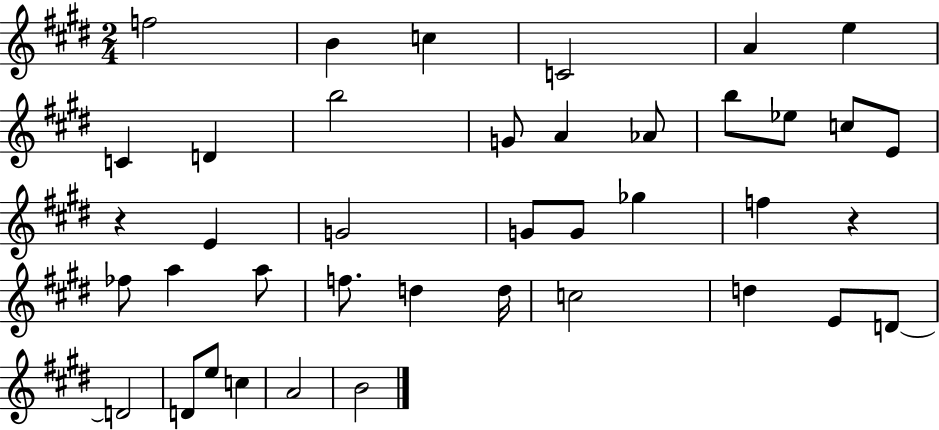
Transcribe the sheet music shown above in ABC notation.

X:1
T:
M:2/4
L:1/8
K:E
=f4 | B2 =c2 | =C4 | A2 e2 |
=C2 =D2 | b4 | =G A2 _A | b _e =c =E |
z2 E2 | =G4 | =G =G _g2 | =f2 z2 |
_f a2 a | =f3/2 =d2 =d/2 | =c4 | =d2 E =D- |
=D4 | =D e =c2 | A4 | B4 |]